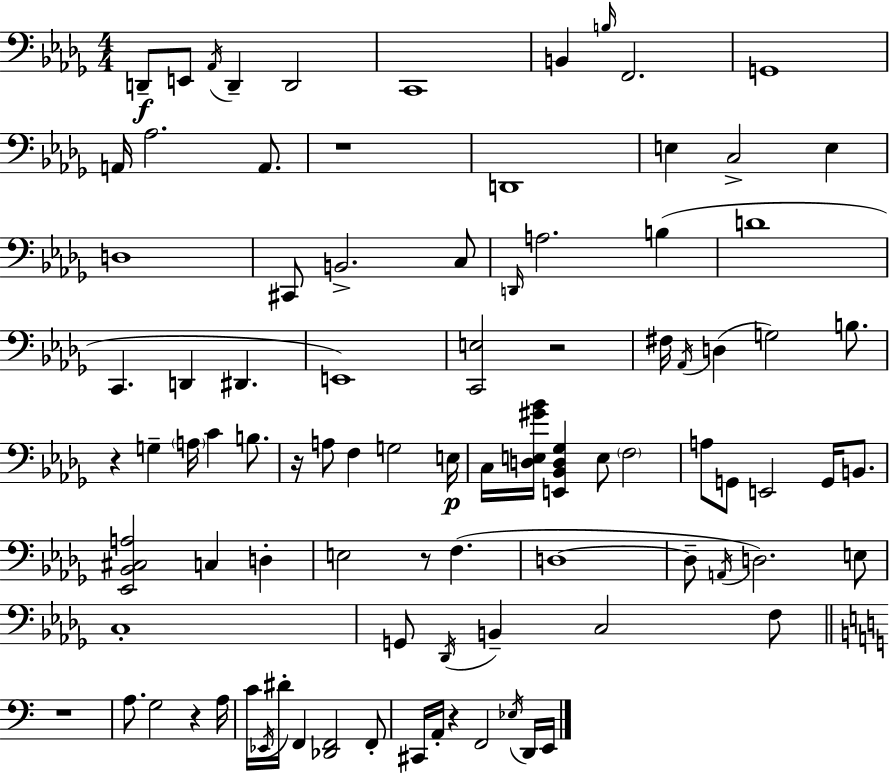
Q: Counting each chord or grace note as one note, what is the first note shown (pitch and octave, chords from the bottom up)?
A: D2